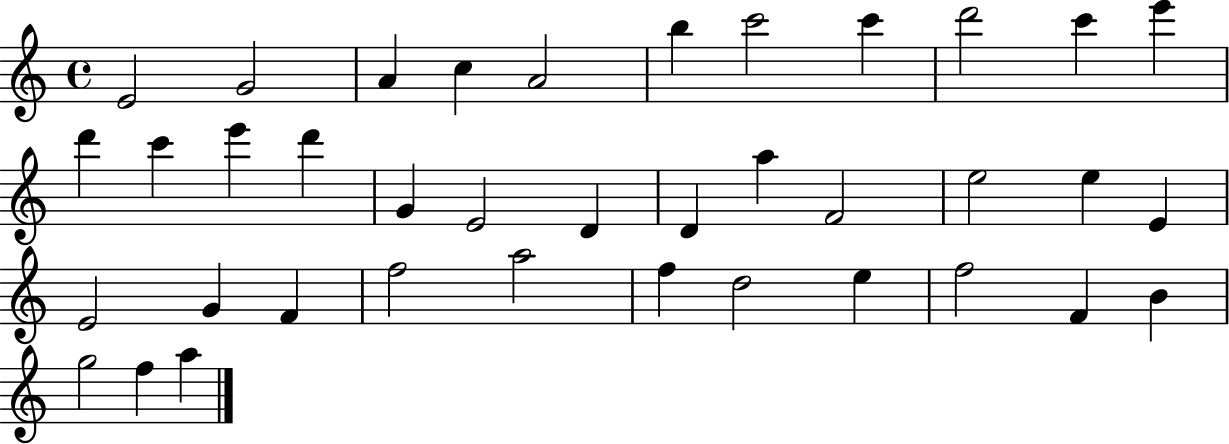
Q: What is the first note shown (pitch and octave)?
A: E4